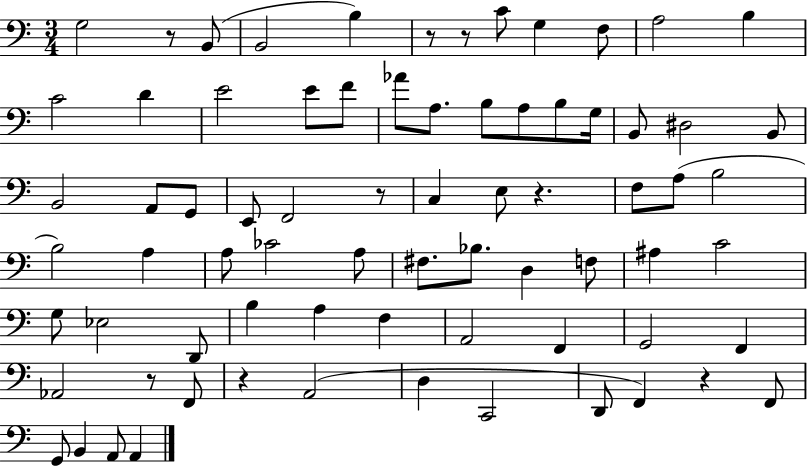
X:1
T:
M:3/4
L:1/8
K:C clef=bass
G,4 z (B,, | B,,4 B,2) | z z C G,2 F, | A,4 B,2 |
C4 D2 | E4 E F | _A =A,3/2 B, =A, B, G,/2 | B,, ^D,4 B,, |
B,,4 A,, G,, | E,, F,,4 z | C,2 E, z3 | F, (A, B,4 |
B,4) A,2 | A, _C4 A, | ^F,3/2 _B,3/2 D,2 =F, | ^A,2 C4 |
G, _E,4 D,, | B,2 A,2 F,2 | A,,4 F,,2 | G,,4 F,,2 |
_A,,4 z F,, | z2 (A,,4 | D,2 C,,4 | D,, F,,2) z2 F,, |
G,, B,,2 A,, A,,2 |]